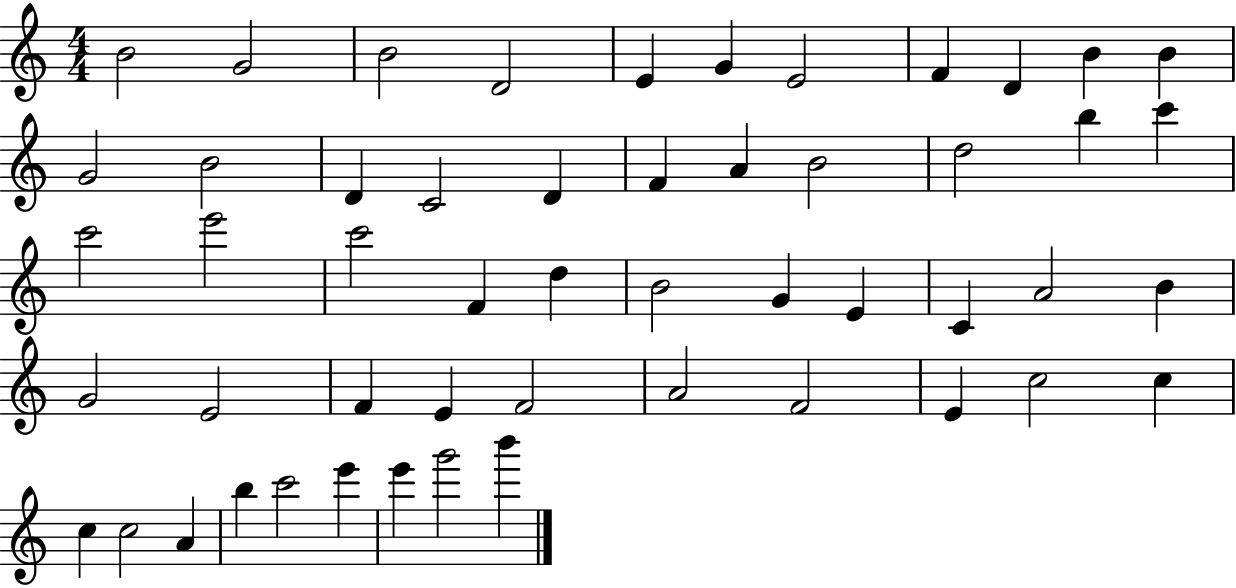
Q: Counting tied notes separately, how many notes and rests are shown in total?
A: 52